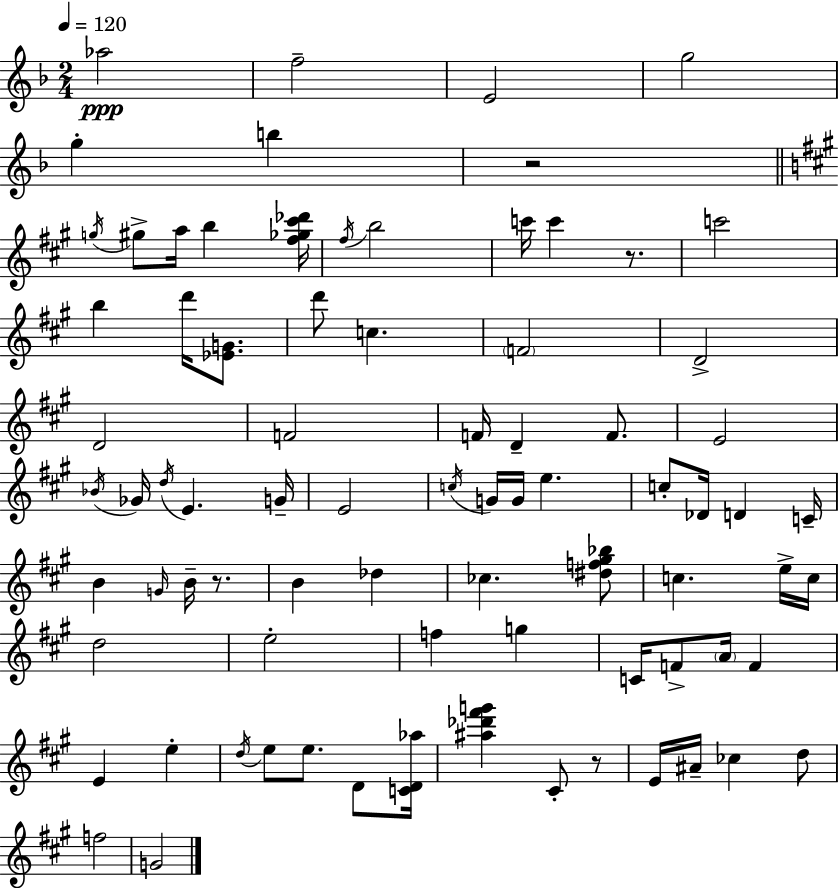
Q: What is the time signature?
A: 2/4